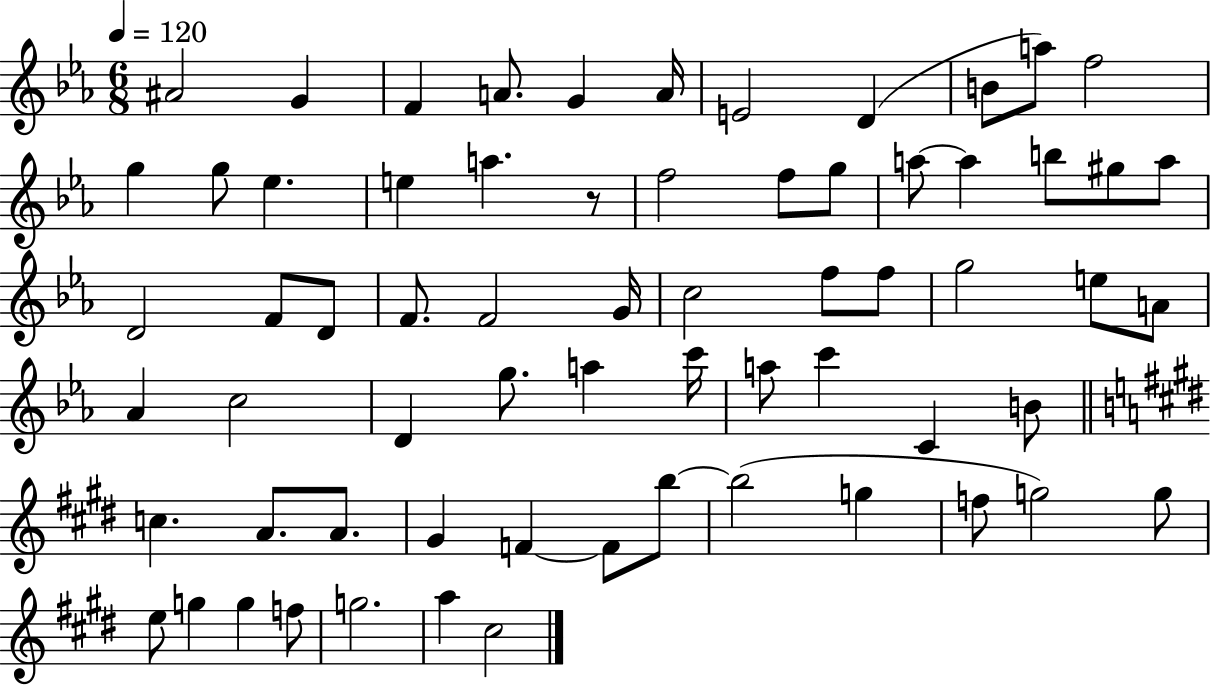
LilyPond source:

{
  \clef treble
  \numericTimeSignature
  \time 6/8
  \key ees \major
  \tempo 4 = 120
  ais'2 g'4 | f'4 a'8. g'4 a'16 | e'2 d'4( | b'8 a''8) f''2 | \break g''4 g''8 ees''4. | e''4 a''4. r8 | f''2 f''8 g''8 | a''8~ a''4 b''8 gis''8 a''8 | \break d'2 f'8 d'8 | f'8. f'2 g'16 | c''2 f''8 f''8 | g''2 e''8 a'8 | \break aes'4 c''2 | d'4 g''8. a''4 c'''16 | a''8 c'''4 c'4 b'8 | \bar "||" \break \key e \major c''4. a'8. a'8. | gis'4 f'4~ f'8 b''8~ | b''2( g''4 | f''8 g''2) g''8 | \break e''8 g''4 g''4 f''8 | g''2. | a''4 cis''2 | \bar "|."
}